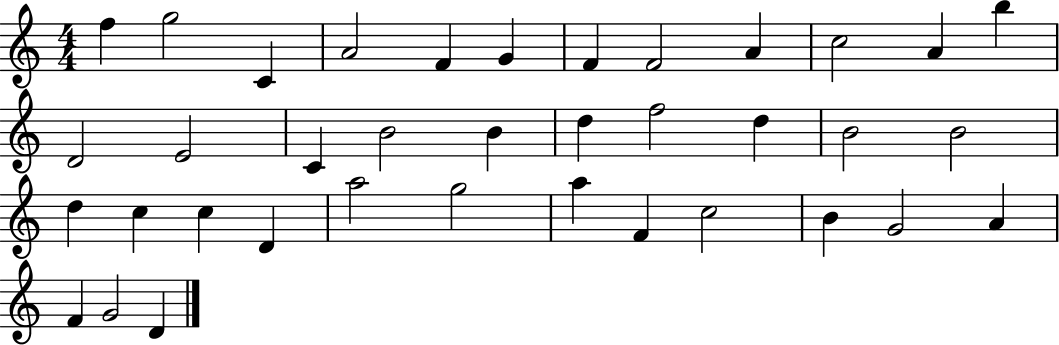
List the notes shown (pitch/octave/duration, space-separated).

F5/q G5/h C4/q A4/h F4/q G4/q F4/q F4/h A4/q C5/h A4/q B5/q D4/h E4/h C4/q B4/h B4/q D5/q F5/h D5/q B4/h B4/h D5/q C5/q C5/q D4/q A5/h G5/h A5/q F4/q C5/h B4/q G4/h A4/q F4/q G4/h D4/q